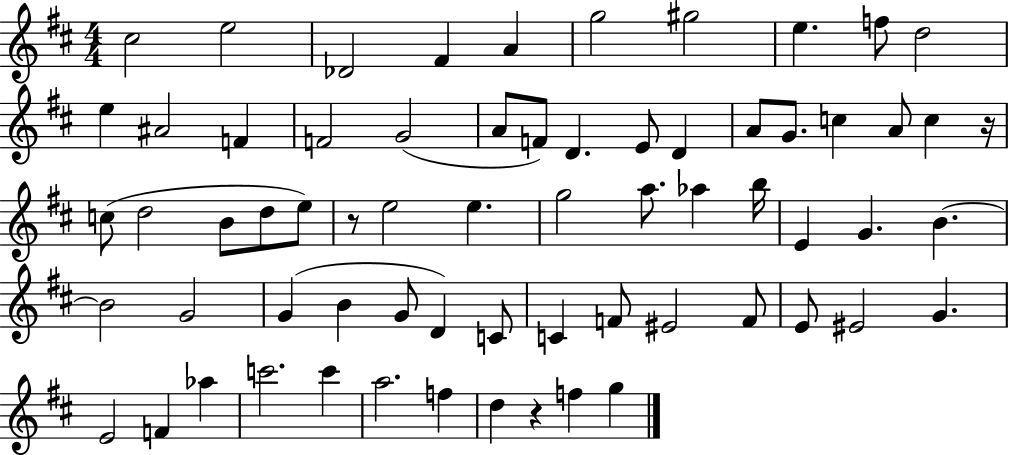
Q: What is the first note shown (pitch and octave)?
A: C#5